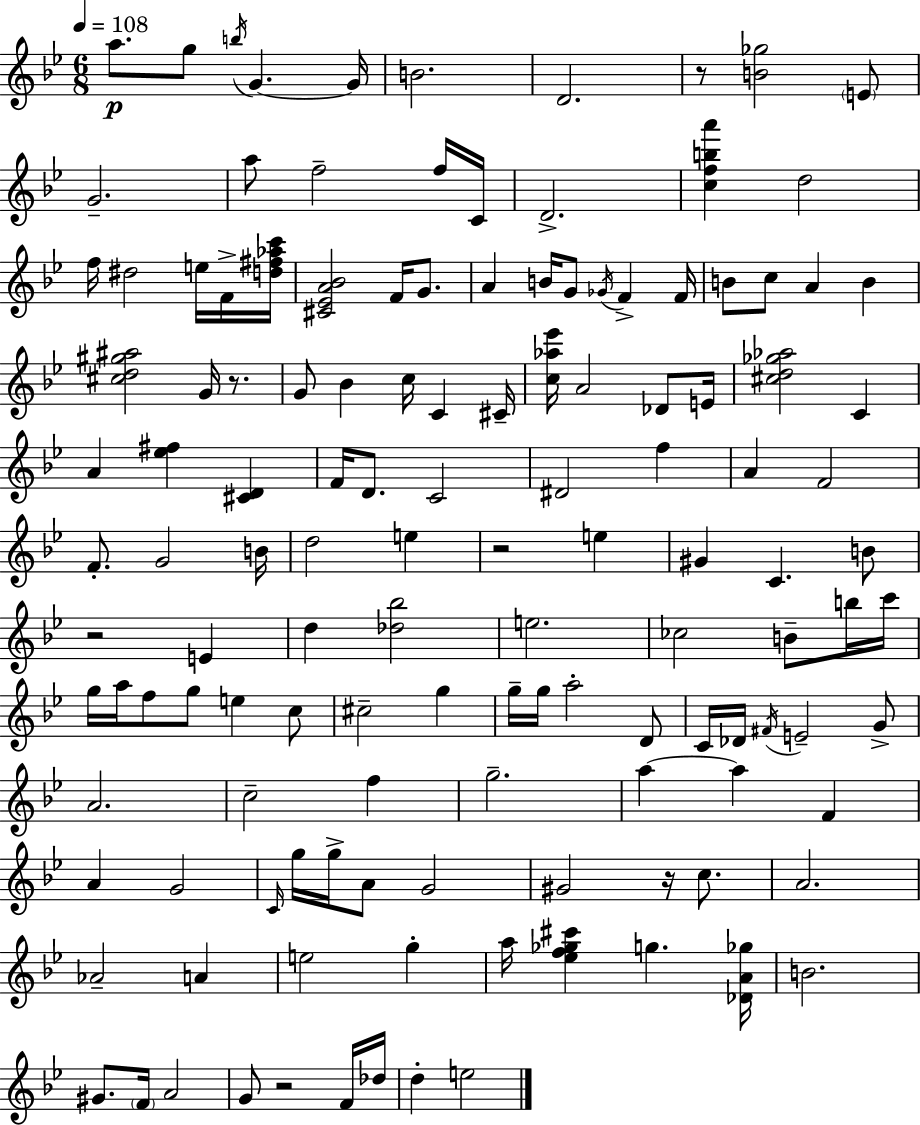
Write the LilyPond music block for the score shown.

{
  \clef treble
  \numericTimeSignature
  \time 6/8
  \key bes \major
  \tempo 4 = 108
  a''8.\p g''8 \acciaccatura { b''16 } g'4.~ g'16 | b'2. | d'2. | r8 <b' ges''>2 \parenthesize e'8 | \break g'2.-- | a''8 f''2-- f''16 c'16 | d'2.-> | <c'' f'' b'' a'''>4 d''2 | \break f''16 dis''2 e''16 f'16-> <d'' fis'' aes'' c'''>16 | <cis' ees' a' bes'>2 f'16 g'8. | a'4 b'16 g'8 \acciaccatura { ges'16 } f'4-> f'16 | b'8 c''8 a'4 b'4 | \break <cis'' d'' gis'' ais''>2 g'16 r8. | g'8 bes'4 c''16 c'4 cis'16-- | <c'' aes'' ees'''>16 a'2 des'8 e'16 | <cis'' d'' ges'' aes''>2 c'4 | \break a'4 <ees'' fis''>4 <cis' d'>4 | f'16 d'8. c'2 | dis'2 f''4 | a'4 f'2 | \break f'8.-. g'2 b'16 | d''2 e''4 | r2 e''4 | gis'4 c'4. b'8 | \break r2 e'4 | d''4 <des'' bes''>2 | e''2. | ces''2 b'8-- b''16 c'''16 | \break g''16 a''16 f''8 g''8 e''4 c''8 | cis''2-- g''4 | g''16-- g''16 a''2-. d'8 | c'16 des'16 \acciaccatura { fis'16 } e'2-- g'8-> | \break a'2. | c''2-- f''4 | g''2.-- | a''4~ a''4 f'4 | \break a'4 g'2 | \grace { c'16 } g''16 g''16-> a'8 g'2 | gis'2 r16 c''8. | a'2. | \break aes'2-- a'4 | e''2 g''4-. | a''16 <ees'' f'' ges'' cis'''>4 g''4. <des' a' ges''>16 | b'2. | \break gis'8. \parenthesize f'16 a'2 | g'8 r2 f'16 des''16 | d''4-. e''2 | \bar "|."
}